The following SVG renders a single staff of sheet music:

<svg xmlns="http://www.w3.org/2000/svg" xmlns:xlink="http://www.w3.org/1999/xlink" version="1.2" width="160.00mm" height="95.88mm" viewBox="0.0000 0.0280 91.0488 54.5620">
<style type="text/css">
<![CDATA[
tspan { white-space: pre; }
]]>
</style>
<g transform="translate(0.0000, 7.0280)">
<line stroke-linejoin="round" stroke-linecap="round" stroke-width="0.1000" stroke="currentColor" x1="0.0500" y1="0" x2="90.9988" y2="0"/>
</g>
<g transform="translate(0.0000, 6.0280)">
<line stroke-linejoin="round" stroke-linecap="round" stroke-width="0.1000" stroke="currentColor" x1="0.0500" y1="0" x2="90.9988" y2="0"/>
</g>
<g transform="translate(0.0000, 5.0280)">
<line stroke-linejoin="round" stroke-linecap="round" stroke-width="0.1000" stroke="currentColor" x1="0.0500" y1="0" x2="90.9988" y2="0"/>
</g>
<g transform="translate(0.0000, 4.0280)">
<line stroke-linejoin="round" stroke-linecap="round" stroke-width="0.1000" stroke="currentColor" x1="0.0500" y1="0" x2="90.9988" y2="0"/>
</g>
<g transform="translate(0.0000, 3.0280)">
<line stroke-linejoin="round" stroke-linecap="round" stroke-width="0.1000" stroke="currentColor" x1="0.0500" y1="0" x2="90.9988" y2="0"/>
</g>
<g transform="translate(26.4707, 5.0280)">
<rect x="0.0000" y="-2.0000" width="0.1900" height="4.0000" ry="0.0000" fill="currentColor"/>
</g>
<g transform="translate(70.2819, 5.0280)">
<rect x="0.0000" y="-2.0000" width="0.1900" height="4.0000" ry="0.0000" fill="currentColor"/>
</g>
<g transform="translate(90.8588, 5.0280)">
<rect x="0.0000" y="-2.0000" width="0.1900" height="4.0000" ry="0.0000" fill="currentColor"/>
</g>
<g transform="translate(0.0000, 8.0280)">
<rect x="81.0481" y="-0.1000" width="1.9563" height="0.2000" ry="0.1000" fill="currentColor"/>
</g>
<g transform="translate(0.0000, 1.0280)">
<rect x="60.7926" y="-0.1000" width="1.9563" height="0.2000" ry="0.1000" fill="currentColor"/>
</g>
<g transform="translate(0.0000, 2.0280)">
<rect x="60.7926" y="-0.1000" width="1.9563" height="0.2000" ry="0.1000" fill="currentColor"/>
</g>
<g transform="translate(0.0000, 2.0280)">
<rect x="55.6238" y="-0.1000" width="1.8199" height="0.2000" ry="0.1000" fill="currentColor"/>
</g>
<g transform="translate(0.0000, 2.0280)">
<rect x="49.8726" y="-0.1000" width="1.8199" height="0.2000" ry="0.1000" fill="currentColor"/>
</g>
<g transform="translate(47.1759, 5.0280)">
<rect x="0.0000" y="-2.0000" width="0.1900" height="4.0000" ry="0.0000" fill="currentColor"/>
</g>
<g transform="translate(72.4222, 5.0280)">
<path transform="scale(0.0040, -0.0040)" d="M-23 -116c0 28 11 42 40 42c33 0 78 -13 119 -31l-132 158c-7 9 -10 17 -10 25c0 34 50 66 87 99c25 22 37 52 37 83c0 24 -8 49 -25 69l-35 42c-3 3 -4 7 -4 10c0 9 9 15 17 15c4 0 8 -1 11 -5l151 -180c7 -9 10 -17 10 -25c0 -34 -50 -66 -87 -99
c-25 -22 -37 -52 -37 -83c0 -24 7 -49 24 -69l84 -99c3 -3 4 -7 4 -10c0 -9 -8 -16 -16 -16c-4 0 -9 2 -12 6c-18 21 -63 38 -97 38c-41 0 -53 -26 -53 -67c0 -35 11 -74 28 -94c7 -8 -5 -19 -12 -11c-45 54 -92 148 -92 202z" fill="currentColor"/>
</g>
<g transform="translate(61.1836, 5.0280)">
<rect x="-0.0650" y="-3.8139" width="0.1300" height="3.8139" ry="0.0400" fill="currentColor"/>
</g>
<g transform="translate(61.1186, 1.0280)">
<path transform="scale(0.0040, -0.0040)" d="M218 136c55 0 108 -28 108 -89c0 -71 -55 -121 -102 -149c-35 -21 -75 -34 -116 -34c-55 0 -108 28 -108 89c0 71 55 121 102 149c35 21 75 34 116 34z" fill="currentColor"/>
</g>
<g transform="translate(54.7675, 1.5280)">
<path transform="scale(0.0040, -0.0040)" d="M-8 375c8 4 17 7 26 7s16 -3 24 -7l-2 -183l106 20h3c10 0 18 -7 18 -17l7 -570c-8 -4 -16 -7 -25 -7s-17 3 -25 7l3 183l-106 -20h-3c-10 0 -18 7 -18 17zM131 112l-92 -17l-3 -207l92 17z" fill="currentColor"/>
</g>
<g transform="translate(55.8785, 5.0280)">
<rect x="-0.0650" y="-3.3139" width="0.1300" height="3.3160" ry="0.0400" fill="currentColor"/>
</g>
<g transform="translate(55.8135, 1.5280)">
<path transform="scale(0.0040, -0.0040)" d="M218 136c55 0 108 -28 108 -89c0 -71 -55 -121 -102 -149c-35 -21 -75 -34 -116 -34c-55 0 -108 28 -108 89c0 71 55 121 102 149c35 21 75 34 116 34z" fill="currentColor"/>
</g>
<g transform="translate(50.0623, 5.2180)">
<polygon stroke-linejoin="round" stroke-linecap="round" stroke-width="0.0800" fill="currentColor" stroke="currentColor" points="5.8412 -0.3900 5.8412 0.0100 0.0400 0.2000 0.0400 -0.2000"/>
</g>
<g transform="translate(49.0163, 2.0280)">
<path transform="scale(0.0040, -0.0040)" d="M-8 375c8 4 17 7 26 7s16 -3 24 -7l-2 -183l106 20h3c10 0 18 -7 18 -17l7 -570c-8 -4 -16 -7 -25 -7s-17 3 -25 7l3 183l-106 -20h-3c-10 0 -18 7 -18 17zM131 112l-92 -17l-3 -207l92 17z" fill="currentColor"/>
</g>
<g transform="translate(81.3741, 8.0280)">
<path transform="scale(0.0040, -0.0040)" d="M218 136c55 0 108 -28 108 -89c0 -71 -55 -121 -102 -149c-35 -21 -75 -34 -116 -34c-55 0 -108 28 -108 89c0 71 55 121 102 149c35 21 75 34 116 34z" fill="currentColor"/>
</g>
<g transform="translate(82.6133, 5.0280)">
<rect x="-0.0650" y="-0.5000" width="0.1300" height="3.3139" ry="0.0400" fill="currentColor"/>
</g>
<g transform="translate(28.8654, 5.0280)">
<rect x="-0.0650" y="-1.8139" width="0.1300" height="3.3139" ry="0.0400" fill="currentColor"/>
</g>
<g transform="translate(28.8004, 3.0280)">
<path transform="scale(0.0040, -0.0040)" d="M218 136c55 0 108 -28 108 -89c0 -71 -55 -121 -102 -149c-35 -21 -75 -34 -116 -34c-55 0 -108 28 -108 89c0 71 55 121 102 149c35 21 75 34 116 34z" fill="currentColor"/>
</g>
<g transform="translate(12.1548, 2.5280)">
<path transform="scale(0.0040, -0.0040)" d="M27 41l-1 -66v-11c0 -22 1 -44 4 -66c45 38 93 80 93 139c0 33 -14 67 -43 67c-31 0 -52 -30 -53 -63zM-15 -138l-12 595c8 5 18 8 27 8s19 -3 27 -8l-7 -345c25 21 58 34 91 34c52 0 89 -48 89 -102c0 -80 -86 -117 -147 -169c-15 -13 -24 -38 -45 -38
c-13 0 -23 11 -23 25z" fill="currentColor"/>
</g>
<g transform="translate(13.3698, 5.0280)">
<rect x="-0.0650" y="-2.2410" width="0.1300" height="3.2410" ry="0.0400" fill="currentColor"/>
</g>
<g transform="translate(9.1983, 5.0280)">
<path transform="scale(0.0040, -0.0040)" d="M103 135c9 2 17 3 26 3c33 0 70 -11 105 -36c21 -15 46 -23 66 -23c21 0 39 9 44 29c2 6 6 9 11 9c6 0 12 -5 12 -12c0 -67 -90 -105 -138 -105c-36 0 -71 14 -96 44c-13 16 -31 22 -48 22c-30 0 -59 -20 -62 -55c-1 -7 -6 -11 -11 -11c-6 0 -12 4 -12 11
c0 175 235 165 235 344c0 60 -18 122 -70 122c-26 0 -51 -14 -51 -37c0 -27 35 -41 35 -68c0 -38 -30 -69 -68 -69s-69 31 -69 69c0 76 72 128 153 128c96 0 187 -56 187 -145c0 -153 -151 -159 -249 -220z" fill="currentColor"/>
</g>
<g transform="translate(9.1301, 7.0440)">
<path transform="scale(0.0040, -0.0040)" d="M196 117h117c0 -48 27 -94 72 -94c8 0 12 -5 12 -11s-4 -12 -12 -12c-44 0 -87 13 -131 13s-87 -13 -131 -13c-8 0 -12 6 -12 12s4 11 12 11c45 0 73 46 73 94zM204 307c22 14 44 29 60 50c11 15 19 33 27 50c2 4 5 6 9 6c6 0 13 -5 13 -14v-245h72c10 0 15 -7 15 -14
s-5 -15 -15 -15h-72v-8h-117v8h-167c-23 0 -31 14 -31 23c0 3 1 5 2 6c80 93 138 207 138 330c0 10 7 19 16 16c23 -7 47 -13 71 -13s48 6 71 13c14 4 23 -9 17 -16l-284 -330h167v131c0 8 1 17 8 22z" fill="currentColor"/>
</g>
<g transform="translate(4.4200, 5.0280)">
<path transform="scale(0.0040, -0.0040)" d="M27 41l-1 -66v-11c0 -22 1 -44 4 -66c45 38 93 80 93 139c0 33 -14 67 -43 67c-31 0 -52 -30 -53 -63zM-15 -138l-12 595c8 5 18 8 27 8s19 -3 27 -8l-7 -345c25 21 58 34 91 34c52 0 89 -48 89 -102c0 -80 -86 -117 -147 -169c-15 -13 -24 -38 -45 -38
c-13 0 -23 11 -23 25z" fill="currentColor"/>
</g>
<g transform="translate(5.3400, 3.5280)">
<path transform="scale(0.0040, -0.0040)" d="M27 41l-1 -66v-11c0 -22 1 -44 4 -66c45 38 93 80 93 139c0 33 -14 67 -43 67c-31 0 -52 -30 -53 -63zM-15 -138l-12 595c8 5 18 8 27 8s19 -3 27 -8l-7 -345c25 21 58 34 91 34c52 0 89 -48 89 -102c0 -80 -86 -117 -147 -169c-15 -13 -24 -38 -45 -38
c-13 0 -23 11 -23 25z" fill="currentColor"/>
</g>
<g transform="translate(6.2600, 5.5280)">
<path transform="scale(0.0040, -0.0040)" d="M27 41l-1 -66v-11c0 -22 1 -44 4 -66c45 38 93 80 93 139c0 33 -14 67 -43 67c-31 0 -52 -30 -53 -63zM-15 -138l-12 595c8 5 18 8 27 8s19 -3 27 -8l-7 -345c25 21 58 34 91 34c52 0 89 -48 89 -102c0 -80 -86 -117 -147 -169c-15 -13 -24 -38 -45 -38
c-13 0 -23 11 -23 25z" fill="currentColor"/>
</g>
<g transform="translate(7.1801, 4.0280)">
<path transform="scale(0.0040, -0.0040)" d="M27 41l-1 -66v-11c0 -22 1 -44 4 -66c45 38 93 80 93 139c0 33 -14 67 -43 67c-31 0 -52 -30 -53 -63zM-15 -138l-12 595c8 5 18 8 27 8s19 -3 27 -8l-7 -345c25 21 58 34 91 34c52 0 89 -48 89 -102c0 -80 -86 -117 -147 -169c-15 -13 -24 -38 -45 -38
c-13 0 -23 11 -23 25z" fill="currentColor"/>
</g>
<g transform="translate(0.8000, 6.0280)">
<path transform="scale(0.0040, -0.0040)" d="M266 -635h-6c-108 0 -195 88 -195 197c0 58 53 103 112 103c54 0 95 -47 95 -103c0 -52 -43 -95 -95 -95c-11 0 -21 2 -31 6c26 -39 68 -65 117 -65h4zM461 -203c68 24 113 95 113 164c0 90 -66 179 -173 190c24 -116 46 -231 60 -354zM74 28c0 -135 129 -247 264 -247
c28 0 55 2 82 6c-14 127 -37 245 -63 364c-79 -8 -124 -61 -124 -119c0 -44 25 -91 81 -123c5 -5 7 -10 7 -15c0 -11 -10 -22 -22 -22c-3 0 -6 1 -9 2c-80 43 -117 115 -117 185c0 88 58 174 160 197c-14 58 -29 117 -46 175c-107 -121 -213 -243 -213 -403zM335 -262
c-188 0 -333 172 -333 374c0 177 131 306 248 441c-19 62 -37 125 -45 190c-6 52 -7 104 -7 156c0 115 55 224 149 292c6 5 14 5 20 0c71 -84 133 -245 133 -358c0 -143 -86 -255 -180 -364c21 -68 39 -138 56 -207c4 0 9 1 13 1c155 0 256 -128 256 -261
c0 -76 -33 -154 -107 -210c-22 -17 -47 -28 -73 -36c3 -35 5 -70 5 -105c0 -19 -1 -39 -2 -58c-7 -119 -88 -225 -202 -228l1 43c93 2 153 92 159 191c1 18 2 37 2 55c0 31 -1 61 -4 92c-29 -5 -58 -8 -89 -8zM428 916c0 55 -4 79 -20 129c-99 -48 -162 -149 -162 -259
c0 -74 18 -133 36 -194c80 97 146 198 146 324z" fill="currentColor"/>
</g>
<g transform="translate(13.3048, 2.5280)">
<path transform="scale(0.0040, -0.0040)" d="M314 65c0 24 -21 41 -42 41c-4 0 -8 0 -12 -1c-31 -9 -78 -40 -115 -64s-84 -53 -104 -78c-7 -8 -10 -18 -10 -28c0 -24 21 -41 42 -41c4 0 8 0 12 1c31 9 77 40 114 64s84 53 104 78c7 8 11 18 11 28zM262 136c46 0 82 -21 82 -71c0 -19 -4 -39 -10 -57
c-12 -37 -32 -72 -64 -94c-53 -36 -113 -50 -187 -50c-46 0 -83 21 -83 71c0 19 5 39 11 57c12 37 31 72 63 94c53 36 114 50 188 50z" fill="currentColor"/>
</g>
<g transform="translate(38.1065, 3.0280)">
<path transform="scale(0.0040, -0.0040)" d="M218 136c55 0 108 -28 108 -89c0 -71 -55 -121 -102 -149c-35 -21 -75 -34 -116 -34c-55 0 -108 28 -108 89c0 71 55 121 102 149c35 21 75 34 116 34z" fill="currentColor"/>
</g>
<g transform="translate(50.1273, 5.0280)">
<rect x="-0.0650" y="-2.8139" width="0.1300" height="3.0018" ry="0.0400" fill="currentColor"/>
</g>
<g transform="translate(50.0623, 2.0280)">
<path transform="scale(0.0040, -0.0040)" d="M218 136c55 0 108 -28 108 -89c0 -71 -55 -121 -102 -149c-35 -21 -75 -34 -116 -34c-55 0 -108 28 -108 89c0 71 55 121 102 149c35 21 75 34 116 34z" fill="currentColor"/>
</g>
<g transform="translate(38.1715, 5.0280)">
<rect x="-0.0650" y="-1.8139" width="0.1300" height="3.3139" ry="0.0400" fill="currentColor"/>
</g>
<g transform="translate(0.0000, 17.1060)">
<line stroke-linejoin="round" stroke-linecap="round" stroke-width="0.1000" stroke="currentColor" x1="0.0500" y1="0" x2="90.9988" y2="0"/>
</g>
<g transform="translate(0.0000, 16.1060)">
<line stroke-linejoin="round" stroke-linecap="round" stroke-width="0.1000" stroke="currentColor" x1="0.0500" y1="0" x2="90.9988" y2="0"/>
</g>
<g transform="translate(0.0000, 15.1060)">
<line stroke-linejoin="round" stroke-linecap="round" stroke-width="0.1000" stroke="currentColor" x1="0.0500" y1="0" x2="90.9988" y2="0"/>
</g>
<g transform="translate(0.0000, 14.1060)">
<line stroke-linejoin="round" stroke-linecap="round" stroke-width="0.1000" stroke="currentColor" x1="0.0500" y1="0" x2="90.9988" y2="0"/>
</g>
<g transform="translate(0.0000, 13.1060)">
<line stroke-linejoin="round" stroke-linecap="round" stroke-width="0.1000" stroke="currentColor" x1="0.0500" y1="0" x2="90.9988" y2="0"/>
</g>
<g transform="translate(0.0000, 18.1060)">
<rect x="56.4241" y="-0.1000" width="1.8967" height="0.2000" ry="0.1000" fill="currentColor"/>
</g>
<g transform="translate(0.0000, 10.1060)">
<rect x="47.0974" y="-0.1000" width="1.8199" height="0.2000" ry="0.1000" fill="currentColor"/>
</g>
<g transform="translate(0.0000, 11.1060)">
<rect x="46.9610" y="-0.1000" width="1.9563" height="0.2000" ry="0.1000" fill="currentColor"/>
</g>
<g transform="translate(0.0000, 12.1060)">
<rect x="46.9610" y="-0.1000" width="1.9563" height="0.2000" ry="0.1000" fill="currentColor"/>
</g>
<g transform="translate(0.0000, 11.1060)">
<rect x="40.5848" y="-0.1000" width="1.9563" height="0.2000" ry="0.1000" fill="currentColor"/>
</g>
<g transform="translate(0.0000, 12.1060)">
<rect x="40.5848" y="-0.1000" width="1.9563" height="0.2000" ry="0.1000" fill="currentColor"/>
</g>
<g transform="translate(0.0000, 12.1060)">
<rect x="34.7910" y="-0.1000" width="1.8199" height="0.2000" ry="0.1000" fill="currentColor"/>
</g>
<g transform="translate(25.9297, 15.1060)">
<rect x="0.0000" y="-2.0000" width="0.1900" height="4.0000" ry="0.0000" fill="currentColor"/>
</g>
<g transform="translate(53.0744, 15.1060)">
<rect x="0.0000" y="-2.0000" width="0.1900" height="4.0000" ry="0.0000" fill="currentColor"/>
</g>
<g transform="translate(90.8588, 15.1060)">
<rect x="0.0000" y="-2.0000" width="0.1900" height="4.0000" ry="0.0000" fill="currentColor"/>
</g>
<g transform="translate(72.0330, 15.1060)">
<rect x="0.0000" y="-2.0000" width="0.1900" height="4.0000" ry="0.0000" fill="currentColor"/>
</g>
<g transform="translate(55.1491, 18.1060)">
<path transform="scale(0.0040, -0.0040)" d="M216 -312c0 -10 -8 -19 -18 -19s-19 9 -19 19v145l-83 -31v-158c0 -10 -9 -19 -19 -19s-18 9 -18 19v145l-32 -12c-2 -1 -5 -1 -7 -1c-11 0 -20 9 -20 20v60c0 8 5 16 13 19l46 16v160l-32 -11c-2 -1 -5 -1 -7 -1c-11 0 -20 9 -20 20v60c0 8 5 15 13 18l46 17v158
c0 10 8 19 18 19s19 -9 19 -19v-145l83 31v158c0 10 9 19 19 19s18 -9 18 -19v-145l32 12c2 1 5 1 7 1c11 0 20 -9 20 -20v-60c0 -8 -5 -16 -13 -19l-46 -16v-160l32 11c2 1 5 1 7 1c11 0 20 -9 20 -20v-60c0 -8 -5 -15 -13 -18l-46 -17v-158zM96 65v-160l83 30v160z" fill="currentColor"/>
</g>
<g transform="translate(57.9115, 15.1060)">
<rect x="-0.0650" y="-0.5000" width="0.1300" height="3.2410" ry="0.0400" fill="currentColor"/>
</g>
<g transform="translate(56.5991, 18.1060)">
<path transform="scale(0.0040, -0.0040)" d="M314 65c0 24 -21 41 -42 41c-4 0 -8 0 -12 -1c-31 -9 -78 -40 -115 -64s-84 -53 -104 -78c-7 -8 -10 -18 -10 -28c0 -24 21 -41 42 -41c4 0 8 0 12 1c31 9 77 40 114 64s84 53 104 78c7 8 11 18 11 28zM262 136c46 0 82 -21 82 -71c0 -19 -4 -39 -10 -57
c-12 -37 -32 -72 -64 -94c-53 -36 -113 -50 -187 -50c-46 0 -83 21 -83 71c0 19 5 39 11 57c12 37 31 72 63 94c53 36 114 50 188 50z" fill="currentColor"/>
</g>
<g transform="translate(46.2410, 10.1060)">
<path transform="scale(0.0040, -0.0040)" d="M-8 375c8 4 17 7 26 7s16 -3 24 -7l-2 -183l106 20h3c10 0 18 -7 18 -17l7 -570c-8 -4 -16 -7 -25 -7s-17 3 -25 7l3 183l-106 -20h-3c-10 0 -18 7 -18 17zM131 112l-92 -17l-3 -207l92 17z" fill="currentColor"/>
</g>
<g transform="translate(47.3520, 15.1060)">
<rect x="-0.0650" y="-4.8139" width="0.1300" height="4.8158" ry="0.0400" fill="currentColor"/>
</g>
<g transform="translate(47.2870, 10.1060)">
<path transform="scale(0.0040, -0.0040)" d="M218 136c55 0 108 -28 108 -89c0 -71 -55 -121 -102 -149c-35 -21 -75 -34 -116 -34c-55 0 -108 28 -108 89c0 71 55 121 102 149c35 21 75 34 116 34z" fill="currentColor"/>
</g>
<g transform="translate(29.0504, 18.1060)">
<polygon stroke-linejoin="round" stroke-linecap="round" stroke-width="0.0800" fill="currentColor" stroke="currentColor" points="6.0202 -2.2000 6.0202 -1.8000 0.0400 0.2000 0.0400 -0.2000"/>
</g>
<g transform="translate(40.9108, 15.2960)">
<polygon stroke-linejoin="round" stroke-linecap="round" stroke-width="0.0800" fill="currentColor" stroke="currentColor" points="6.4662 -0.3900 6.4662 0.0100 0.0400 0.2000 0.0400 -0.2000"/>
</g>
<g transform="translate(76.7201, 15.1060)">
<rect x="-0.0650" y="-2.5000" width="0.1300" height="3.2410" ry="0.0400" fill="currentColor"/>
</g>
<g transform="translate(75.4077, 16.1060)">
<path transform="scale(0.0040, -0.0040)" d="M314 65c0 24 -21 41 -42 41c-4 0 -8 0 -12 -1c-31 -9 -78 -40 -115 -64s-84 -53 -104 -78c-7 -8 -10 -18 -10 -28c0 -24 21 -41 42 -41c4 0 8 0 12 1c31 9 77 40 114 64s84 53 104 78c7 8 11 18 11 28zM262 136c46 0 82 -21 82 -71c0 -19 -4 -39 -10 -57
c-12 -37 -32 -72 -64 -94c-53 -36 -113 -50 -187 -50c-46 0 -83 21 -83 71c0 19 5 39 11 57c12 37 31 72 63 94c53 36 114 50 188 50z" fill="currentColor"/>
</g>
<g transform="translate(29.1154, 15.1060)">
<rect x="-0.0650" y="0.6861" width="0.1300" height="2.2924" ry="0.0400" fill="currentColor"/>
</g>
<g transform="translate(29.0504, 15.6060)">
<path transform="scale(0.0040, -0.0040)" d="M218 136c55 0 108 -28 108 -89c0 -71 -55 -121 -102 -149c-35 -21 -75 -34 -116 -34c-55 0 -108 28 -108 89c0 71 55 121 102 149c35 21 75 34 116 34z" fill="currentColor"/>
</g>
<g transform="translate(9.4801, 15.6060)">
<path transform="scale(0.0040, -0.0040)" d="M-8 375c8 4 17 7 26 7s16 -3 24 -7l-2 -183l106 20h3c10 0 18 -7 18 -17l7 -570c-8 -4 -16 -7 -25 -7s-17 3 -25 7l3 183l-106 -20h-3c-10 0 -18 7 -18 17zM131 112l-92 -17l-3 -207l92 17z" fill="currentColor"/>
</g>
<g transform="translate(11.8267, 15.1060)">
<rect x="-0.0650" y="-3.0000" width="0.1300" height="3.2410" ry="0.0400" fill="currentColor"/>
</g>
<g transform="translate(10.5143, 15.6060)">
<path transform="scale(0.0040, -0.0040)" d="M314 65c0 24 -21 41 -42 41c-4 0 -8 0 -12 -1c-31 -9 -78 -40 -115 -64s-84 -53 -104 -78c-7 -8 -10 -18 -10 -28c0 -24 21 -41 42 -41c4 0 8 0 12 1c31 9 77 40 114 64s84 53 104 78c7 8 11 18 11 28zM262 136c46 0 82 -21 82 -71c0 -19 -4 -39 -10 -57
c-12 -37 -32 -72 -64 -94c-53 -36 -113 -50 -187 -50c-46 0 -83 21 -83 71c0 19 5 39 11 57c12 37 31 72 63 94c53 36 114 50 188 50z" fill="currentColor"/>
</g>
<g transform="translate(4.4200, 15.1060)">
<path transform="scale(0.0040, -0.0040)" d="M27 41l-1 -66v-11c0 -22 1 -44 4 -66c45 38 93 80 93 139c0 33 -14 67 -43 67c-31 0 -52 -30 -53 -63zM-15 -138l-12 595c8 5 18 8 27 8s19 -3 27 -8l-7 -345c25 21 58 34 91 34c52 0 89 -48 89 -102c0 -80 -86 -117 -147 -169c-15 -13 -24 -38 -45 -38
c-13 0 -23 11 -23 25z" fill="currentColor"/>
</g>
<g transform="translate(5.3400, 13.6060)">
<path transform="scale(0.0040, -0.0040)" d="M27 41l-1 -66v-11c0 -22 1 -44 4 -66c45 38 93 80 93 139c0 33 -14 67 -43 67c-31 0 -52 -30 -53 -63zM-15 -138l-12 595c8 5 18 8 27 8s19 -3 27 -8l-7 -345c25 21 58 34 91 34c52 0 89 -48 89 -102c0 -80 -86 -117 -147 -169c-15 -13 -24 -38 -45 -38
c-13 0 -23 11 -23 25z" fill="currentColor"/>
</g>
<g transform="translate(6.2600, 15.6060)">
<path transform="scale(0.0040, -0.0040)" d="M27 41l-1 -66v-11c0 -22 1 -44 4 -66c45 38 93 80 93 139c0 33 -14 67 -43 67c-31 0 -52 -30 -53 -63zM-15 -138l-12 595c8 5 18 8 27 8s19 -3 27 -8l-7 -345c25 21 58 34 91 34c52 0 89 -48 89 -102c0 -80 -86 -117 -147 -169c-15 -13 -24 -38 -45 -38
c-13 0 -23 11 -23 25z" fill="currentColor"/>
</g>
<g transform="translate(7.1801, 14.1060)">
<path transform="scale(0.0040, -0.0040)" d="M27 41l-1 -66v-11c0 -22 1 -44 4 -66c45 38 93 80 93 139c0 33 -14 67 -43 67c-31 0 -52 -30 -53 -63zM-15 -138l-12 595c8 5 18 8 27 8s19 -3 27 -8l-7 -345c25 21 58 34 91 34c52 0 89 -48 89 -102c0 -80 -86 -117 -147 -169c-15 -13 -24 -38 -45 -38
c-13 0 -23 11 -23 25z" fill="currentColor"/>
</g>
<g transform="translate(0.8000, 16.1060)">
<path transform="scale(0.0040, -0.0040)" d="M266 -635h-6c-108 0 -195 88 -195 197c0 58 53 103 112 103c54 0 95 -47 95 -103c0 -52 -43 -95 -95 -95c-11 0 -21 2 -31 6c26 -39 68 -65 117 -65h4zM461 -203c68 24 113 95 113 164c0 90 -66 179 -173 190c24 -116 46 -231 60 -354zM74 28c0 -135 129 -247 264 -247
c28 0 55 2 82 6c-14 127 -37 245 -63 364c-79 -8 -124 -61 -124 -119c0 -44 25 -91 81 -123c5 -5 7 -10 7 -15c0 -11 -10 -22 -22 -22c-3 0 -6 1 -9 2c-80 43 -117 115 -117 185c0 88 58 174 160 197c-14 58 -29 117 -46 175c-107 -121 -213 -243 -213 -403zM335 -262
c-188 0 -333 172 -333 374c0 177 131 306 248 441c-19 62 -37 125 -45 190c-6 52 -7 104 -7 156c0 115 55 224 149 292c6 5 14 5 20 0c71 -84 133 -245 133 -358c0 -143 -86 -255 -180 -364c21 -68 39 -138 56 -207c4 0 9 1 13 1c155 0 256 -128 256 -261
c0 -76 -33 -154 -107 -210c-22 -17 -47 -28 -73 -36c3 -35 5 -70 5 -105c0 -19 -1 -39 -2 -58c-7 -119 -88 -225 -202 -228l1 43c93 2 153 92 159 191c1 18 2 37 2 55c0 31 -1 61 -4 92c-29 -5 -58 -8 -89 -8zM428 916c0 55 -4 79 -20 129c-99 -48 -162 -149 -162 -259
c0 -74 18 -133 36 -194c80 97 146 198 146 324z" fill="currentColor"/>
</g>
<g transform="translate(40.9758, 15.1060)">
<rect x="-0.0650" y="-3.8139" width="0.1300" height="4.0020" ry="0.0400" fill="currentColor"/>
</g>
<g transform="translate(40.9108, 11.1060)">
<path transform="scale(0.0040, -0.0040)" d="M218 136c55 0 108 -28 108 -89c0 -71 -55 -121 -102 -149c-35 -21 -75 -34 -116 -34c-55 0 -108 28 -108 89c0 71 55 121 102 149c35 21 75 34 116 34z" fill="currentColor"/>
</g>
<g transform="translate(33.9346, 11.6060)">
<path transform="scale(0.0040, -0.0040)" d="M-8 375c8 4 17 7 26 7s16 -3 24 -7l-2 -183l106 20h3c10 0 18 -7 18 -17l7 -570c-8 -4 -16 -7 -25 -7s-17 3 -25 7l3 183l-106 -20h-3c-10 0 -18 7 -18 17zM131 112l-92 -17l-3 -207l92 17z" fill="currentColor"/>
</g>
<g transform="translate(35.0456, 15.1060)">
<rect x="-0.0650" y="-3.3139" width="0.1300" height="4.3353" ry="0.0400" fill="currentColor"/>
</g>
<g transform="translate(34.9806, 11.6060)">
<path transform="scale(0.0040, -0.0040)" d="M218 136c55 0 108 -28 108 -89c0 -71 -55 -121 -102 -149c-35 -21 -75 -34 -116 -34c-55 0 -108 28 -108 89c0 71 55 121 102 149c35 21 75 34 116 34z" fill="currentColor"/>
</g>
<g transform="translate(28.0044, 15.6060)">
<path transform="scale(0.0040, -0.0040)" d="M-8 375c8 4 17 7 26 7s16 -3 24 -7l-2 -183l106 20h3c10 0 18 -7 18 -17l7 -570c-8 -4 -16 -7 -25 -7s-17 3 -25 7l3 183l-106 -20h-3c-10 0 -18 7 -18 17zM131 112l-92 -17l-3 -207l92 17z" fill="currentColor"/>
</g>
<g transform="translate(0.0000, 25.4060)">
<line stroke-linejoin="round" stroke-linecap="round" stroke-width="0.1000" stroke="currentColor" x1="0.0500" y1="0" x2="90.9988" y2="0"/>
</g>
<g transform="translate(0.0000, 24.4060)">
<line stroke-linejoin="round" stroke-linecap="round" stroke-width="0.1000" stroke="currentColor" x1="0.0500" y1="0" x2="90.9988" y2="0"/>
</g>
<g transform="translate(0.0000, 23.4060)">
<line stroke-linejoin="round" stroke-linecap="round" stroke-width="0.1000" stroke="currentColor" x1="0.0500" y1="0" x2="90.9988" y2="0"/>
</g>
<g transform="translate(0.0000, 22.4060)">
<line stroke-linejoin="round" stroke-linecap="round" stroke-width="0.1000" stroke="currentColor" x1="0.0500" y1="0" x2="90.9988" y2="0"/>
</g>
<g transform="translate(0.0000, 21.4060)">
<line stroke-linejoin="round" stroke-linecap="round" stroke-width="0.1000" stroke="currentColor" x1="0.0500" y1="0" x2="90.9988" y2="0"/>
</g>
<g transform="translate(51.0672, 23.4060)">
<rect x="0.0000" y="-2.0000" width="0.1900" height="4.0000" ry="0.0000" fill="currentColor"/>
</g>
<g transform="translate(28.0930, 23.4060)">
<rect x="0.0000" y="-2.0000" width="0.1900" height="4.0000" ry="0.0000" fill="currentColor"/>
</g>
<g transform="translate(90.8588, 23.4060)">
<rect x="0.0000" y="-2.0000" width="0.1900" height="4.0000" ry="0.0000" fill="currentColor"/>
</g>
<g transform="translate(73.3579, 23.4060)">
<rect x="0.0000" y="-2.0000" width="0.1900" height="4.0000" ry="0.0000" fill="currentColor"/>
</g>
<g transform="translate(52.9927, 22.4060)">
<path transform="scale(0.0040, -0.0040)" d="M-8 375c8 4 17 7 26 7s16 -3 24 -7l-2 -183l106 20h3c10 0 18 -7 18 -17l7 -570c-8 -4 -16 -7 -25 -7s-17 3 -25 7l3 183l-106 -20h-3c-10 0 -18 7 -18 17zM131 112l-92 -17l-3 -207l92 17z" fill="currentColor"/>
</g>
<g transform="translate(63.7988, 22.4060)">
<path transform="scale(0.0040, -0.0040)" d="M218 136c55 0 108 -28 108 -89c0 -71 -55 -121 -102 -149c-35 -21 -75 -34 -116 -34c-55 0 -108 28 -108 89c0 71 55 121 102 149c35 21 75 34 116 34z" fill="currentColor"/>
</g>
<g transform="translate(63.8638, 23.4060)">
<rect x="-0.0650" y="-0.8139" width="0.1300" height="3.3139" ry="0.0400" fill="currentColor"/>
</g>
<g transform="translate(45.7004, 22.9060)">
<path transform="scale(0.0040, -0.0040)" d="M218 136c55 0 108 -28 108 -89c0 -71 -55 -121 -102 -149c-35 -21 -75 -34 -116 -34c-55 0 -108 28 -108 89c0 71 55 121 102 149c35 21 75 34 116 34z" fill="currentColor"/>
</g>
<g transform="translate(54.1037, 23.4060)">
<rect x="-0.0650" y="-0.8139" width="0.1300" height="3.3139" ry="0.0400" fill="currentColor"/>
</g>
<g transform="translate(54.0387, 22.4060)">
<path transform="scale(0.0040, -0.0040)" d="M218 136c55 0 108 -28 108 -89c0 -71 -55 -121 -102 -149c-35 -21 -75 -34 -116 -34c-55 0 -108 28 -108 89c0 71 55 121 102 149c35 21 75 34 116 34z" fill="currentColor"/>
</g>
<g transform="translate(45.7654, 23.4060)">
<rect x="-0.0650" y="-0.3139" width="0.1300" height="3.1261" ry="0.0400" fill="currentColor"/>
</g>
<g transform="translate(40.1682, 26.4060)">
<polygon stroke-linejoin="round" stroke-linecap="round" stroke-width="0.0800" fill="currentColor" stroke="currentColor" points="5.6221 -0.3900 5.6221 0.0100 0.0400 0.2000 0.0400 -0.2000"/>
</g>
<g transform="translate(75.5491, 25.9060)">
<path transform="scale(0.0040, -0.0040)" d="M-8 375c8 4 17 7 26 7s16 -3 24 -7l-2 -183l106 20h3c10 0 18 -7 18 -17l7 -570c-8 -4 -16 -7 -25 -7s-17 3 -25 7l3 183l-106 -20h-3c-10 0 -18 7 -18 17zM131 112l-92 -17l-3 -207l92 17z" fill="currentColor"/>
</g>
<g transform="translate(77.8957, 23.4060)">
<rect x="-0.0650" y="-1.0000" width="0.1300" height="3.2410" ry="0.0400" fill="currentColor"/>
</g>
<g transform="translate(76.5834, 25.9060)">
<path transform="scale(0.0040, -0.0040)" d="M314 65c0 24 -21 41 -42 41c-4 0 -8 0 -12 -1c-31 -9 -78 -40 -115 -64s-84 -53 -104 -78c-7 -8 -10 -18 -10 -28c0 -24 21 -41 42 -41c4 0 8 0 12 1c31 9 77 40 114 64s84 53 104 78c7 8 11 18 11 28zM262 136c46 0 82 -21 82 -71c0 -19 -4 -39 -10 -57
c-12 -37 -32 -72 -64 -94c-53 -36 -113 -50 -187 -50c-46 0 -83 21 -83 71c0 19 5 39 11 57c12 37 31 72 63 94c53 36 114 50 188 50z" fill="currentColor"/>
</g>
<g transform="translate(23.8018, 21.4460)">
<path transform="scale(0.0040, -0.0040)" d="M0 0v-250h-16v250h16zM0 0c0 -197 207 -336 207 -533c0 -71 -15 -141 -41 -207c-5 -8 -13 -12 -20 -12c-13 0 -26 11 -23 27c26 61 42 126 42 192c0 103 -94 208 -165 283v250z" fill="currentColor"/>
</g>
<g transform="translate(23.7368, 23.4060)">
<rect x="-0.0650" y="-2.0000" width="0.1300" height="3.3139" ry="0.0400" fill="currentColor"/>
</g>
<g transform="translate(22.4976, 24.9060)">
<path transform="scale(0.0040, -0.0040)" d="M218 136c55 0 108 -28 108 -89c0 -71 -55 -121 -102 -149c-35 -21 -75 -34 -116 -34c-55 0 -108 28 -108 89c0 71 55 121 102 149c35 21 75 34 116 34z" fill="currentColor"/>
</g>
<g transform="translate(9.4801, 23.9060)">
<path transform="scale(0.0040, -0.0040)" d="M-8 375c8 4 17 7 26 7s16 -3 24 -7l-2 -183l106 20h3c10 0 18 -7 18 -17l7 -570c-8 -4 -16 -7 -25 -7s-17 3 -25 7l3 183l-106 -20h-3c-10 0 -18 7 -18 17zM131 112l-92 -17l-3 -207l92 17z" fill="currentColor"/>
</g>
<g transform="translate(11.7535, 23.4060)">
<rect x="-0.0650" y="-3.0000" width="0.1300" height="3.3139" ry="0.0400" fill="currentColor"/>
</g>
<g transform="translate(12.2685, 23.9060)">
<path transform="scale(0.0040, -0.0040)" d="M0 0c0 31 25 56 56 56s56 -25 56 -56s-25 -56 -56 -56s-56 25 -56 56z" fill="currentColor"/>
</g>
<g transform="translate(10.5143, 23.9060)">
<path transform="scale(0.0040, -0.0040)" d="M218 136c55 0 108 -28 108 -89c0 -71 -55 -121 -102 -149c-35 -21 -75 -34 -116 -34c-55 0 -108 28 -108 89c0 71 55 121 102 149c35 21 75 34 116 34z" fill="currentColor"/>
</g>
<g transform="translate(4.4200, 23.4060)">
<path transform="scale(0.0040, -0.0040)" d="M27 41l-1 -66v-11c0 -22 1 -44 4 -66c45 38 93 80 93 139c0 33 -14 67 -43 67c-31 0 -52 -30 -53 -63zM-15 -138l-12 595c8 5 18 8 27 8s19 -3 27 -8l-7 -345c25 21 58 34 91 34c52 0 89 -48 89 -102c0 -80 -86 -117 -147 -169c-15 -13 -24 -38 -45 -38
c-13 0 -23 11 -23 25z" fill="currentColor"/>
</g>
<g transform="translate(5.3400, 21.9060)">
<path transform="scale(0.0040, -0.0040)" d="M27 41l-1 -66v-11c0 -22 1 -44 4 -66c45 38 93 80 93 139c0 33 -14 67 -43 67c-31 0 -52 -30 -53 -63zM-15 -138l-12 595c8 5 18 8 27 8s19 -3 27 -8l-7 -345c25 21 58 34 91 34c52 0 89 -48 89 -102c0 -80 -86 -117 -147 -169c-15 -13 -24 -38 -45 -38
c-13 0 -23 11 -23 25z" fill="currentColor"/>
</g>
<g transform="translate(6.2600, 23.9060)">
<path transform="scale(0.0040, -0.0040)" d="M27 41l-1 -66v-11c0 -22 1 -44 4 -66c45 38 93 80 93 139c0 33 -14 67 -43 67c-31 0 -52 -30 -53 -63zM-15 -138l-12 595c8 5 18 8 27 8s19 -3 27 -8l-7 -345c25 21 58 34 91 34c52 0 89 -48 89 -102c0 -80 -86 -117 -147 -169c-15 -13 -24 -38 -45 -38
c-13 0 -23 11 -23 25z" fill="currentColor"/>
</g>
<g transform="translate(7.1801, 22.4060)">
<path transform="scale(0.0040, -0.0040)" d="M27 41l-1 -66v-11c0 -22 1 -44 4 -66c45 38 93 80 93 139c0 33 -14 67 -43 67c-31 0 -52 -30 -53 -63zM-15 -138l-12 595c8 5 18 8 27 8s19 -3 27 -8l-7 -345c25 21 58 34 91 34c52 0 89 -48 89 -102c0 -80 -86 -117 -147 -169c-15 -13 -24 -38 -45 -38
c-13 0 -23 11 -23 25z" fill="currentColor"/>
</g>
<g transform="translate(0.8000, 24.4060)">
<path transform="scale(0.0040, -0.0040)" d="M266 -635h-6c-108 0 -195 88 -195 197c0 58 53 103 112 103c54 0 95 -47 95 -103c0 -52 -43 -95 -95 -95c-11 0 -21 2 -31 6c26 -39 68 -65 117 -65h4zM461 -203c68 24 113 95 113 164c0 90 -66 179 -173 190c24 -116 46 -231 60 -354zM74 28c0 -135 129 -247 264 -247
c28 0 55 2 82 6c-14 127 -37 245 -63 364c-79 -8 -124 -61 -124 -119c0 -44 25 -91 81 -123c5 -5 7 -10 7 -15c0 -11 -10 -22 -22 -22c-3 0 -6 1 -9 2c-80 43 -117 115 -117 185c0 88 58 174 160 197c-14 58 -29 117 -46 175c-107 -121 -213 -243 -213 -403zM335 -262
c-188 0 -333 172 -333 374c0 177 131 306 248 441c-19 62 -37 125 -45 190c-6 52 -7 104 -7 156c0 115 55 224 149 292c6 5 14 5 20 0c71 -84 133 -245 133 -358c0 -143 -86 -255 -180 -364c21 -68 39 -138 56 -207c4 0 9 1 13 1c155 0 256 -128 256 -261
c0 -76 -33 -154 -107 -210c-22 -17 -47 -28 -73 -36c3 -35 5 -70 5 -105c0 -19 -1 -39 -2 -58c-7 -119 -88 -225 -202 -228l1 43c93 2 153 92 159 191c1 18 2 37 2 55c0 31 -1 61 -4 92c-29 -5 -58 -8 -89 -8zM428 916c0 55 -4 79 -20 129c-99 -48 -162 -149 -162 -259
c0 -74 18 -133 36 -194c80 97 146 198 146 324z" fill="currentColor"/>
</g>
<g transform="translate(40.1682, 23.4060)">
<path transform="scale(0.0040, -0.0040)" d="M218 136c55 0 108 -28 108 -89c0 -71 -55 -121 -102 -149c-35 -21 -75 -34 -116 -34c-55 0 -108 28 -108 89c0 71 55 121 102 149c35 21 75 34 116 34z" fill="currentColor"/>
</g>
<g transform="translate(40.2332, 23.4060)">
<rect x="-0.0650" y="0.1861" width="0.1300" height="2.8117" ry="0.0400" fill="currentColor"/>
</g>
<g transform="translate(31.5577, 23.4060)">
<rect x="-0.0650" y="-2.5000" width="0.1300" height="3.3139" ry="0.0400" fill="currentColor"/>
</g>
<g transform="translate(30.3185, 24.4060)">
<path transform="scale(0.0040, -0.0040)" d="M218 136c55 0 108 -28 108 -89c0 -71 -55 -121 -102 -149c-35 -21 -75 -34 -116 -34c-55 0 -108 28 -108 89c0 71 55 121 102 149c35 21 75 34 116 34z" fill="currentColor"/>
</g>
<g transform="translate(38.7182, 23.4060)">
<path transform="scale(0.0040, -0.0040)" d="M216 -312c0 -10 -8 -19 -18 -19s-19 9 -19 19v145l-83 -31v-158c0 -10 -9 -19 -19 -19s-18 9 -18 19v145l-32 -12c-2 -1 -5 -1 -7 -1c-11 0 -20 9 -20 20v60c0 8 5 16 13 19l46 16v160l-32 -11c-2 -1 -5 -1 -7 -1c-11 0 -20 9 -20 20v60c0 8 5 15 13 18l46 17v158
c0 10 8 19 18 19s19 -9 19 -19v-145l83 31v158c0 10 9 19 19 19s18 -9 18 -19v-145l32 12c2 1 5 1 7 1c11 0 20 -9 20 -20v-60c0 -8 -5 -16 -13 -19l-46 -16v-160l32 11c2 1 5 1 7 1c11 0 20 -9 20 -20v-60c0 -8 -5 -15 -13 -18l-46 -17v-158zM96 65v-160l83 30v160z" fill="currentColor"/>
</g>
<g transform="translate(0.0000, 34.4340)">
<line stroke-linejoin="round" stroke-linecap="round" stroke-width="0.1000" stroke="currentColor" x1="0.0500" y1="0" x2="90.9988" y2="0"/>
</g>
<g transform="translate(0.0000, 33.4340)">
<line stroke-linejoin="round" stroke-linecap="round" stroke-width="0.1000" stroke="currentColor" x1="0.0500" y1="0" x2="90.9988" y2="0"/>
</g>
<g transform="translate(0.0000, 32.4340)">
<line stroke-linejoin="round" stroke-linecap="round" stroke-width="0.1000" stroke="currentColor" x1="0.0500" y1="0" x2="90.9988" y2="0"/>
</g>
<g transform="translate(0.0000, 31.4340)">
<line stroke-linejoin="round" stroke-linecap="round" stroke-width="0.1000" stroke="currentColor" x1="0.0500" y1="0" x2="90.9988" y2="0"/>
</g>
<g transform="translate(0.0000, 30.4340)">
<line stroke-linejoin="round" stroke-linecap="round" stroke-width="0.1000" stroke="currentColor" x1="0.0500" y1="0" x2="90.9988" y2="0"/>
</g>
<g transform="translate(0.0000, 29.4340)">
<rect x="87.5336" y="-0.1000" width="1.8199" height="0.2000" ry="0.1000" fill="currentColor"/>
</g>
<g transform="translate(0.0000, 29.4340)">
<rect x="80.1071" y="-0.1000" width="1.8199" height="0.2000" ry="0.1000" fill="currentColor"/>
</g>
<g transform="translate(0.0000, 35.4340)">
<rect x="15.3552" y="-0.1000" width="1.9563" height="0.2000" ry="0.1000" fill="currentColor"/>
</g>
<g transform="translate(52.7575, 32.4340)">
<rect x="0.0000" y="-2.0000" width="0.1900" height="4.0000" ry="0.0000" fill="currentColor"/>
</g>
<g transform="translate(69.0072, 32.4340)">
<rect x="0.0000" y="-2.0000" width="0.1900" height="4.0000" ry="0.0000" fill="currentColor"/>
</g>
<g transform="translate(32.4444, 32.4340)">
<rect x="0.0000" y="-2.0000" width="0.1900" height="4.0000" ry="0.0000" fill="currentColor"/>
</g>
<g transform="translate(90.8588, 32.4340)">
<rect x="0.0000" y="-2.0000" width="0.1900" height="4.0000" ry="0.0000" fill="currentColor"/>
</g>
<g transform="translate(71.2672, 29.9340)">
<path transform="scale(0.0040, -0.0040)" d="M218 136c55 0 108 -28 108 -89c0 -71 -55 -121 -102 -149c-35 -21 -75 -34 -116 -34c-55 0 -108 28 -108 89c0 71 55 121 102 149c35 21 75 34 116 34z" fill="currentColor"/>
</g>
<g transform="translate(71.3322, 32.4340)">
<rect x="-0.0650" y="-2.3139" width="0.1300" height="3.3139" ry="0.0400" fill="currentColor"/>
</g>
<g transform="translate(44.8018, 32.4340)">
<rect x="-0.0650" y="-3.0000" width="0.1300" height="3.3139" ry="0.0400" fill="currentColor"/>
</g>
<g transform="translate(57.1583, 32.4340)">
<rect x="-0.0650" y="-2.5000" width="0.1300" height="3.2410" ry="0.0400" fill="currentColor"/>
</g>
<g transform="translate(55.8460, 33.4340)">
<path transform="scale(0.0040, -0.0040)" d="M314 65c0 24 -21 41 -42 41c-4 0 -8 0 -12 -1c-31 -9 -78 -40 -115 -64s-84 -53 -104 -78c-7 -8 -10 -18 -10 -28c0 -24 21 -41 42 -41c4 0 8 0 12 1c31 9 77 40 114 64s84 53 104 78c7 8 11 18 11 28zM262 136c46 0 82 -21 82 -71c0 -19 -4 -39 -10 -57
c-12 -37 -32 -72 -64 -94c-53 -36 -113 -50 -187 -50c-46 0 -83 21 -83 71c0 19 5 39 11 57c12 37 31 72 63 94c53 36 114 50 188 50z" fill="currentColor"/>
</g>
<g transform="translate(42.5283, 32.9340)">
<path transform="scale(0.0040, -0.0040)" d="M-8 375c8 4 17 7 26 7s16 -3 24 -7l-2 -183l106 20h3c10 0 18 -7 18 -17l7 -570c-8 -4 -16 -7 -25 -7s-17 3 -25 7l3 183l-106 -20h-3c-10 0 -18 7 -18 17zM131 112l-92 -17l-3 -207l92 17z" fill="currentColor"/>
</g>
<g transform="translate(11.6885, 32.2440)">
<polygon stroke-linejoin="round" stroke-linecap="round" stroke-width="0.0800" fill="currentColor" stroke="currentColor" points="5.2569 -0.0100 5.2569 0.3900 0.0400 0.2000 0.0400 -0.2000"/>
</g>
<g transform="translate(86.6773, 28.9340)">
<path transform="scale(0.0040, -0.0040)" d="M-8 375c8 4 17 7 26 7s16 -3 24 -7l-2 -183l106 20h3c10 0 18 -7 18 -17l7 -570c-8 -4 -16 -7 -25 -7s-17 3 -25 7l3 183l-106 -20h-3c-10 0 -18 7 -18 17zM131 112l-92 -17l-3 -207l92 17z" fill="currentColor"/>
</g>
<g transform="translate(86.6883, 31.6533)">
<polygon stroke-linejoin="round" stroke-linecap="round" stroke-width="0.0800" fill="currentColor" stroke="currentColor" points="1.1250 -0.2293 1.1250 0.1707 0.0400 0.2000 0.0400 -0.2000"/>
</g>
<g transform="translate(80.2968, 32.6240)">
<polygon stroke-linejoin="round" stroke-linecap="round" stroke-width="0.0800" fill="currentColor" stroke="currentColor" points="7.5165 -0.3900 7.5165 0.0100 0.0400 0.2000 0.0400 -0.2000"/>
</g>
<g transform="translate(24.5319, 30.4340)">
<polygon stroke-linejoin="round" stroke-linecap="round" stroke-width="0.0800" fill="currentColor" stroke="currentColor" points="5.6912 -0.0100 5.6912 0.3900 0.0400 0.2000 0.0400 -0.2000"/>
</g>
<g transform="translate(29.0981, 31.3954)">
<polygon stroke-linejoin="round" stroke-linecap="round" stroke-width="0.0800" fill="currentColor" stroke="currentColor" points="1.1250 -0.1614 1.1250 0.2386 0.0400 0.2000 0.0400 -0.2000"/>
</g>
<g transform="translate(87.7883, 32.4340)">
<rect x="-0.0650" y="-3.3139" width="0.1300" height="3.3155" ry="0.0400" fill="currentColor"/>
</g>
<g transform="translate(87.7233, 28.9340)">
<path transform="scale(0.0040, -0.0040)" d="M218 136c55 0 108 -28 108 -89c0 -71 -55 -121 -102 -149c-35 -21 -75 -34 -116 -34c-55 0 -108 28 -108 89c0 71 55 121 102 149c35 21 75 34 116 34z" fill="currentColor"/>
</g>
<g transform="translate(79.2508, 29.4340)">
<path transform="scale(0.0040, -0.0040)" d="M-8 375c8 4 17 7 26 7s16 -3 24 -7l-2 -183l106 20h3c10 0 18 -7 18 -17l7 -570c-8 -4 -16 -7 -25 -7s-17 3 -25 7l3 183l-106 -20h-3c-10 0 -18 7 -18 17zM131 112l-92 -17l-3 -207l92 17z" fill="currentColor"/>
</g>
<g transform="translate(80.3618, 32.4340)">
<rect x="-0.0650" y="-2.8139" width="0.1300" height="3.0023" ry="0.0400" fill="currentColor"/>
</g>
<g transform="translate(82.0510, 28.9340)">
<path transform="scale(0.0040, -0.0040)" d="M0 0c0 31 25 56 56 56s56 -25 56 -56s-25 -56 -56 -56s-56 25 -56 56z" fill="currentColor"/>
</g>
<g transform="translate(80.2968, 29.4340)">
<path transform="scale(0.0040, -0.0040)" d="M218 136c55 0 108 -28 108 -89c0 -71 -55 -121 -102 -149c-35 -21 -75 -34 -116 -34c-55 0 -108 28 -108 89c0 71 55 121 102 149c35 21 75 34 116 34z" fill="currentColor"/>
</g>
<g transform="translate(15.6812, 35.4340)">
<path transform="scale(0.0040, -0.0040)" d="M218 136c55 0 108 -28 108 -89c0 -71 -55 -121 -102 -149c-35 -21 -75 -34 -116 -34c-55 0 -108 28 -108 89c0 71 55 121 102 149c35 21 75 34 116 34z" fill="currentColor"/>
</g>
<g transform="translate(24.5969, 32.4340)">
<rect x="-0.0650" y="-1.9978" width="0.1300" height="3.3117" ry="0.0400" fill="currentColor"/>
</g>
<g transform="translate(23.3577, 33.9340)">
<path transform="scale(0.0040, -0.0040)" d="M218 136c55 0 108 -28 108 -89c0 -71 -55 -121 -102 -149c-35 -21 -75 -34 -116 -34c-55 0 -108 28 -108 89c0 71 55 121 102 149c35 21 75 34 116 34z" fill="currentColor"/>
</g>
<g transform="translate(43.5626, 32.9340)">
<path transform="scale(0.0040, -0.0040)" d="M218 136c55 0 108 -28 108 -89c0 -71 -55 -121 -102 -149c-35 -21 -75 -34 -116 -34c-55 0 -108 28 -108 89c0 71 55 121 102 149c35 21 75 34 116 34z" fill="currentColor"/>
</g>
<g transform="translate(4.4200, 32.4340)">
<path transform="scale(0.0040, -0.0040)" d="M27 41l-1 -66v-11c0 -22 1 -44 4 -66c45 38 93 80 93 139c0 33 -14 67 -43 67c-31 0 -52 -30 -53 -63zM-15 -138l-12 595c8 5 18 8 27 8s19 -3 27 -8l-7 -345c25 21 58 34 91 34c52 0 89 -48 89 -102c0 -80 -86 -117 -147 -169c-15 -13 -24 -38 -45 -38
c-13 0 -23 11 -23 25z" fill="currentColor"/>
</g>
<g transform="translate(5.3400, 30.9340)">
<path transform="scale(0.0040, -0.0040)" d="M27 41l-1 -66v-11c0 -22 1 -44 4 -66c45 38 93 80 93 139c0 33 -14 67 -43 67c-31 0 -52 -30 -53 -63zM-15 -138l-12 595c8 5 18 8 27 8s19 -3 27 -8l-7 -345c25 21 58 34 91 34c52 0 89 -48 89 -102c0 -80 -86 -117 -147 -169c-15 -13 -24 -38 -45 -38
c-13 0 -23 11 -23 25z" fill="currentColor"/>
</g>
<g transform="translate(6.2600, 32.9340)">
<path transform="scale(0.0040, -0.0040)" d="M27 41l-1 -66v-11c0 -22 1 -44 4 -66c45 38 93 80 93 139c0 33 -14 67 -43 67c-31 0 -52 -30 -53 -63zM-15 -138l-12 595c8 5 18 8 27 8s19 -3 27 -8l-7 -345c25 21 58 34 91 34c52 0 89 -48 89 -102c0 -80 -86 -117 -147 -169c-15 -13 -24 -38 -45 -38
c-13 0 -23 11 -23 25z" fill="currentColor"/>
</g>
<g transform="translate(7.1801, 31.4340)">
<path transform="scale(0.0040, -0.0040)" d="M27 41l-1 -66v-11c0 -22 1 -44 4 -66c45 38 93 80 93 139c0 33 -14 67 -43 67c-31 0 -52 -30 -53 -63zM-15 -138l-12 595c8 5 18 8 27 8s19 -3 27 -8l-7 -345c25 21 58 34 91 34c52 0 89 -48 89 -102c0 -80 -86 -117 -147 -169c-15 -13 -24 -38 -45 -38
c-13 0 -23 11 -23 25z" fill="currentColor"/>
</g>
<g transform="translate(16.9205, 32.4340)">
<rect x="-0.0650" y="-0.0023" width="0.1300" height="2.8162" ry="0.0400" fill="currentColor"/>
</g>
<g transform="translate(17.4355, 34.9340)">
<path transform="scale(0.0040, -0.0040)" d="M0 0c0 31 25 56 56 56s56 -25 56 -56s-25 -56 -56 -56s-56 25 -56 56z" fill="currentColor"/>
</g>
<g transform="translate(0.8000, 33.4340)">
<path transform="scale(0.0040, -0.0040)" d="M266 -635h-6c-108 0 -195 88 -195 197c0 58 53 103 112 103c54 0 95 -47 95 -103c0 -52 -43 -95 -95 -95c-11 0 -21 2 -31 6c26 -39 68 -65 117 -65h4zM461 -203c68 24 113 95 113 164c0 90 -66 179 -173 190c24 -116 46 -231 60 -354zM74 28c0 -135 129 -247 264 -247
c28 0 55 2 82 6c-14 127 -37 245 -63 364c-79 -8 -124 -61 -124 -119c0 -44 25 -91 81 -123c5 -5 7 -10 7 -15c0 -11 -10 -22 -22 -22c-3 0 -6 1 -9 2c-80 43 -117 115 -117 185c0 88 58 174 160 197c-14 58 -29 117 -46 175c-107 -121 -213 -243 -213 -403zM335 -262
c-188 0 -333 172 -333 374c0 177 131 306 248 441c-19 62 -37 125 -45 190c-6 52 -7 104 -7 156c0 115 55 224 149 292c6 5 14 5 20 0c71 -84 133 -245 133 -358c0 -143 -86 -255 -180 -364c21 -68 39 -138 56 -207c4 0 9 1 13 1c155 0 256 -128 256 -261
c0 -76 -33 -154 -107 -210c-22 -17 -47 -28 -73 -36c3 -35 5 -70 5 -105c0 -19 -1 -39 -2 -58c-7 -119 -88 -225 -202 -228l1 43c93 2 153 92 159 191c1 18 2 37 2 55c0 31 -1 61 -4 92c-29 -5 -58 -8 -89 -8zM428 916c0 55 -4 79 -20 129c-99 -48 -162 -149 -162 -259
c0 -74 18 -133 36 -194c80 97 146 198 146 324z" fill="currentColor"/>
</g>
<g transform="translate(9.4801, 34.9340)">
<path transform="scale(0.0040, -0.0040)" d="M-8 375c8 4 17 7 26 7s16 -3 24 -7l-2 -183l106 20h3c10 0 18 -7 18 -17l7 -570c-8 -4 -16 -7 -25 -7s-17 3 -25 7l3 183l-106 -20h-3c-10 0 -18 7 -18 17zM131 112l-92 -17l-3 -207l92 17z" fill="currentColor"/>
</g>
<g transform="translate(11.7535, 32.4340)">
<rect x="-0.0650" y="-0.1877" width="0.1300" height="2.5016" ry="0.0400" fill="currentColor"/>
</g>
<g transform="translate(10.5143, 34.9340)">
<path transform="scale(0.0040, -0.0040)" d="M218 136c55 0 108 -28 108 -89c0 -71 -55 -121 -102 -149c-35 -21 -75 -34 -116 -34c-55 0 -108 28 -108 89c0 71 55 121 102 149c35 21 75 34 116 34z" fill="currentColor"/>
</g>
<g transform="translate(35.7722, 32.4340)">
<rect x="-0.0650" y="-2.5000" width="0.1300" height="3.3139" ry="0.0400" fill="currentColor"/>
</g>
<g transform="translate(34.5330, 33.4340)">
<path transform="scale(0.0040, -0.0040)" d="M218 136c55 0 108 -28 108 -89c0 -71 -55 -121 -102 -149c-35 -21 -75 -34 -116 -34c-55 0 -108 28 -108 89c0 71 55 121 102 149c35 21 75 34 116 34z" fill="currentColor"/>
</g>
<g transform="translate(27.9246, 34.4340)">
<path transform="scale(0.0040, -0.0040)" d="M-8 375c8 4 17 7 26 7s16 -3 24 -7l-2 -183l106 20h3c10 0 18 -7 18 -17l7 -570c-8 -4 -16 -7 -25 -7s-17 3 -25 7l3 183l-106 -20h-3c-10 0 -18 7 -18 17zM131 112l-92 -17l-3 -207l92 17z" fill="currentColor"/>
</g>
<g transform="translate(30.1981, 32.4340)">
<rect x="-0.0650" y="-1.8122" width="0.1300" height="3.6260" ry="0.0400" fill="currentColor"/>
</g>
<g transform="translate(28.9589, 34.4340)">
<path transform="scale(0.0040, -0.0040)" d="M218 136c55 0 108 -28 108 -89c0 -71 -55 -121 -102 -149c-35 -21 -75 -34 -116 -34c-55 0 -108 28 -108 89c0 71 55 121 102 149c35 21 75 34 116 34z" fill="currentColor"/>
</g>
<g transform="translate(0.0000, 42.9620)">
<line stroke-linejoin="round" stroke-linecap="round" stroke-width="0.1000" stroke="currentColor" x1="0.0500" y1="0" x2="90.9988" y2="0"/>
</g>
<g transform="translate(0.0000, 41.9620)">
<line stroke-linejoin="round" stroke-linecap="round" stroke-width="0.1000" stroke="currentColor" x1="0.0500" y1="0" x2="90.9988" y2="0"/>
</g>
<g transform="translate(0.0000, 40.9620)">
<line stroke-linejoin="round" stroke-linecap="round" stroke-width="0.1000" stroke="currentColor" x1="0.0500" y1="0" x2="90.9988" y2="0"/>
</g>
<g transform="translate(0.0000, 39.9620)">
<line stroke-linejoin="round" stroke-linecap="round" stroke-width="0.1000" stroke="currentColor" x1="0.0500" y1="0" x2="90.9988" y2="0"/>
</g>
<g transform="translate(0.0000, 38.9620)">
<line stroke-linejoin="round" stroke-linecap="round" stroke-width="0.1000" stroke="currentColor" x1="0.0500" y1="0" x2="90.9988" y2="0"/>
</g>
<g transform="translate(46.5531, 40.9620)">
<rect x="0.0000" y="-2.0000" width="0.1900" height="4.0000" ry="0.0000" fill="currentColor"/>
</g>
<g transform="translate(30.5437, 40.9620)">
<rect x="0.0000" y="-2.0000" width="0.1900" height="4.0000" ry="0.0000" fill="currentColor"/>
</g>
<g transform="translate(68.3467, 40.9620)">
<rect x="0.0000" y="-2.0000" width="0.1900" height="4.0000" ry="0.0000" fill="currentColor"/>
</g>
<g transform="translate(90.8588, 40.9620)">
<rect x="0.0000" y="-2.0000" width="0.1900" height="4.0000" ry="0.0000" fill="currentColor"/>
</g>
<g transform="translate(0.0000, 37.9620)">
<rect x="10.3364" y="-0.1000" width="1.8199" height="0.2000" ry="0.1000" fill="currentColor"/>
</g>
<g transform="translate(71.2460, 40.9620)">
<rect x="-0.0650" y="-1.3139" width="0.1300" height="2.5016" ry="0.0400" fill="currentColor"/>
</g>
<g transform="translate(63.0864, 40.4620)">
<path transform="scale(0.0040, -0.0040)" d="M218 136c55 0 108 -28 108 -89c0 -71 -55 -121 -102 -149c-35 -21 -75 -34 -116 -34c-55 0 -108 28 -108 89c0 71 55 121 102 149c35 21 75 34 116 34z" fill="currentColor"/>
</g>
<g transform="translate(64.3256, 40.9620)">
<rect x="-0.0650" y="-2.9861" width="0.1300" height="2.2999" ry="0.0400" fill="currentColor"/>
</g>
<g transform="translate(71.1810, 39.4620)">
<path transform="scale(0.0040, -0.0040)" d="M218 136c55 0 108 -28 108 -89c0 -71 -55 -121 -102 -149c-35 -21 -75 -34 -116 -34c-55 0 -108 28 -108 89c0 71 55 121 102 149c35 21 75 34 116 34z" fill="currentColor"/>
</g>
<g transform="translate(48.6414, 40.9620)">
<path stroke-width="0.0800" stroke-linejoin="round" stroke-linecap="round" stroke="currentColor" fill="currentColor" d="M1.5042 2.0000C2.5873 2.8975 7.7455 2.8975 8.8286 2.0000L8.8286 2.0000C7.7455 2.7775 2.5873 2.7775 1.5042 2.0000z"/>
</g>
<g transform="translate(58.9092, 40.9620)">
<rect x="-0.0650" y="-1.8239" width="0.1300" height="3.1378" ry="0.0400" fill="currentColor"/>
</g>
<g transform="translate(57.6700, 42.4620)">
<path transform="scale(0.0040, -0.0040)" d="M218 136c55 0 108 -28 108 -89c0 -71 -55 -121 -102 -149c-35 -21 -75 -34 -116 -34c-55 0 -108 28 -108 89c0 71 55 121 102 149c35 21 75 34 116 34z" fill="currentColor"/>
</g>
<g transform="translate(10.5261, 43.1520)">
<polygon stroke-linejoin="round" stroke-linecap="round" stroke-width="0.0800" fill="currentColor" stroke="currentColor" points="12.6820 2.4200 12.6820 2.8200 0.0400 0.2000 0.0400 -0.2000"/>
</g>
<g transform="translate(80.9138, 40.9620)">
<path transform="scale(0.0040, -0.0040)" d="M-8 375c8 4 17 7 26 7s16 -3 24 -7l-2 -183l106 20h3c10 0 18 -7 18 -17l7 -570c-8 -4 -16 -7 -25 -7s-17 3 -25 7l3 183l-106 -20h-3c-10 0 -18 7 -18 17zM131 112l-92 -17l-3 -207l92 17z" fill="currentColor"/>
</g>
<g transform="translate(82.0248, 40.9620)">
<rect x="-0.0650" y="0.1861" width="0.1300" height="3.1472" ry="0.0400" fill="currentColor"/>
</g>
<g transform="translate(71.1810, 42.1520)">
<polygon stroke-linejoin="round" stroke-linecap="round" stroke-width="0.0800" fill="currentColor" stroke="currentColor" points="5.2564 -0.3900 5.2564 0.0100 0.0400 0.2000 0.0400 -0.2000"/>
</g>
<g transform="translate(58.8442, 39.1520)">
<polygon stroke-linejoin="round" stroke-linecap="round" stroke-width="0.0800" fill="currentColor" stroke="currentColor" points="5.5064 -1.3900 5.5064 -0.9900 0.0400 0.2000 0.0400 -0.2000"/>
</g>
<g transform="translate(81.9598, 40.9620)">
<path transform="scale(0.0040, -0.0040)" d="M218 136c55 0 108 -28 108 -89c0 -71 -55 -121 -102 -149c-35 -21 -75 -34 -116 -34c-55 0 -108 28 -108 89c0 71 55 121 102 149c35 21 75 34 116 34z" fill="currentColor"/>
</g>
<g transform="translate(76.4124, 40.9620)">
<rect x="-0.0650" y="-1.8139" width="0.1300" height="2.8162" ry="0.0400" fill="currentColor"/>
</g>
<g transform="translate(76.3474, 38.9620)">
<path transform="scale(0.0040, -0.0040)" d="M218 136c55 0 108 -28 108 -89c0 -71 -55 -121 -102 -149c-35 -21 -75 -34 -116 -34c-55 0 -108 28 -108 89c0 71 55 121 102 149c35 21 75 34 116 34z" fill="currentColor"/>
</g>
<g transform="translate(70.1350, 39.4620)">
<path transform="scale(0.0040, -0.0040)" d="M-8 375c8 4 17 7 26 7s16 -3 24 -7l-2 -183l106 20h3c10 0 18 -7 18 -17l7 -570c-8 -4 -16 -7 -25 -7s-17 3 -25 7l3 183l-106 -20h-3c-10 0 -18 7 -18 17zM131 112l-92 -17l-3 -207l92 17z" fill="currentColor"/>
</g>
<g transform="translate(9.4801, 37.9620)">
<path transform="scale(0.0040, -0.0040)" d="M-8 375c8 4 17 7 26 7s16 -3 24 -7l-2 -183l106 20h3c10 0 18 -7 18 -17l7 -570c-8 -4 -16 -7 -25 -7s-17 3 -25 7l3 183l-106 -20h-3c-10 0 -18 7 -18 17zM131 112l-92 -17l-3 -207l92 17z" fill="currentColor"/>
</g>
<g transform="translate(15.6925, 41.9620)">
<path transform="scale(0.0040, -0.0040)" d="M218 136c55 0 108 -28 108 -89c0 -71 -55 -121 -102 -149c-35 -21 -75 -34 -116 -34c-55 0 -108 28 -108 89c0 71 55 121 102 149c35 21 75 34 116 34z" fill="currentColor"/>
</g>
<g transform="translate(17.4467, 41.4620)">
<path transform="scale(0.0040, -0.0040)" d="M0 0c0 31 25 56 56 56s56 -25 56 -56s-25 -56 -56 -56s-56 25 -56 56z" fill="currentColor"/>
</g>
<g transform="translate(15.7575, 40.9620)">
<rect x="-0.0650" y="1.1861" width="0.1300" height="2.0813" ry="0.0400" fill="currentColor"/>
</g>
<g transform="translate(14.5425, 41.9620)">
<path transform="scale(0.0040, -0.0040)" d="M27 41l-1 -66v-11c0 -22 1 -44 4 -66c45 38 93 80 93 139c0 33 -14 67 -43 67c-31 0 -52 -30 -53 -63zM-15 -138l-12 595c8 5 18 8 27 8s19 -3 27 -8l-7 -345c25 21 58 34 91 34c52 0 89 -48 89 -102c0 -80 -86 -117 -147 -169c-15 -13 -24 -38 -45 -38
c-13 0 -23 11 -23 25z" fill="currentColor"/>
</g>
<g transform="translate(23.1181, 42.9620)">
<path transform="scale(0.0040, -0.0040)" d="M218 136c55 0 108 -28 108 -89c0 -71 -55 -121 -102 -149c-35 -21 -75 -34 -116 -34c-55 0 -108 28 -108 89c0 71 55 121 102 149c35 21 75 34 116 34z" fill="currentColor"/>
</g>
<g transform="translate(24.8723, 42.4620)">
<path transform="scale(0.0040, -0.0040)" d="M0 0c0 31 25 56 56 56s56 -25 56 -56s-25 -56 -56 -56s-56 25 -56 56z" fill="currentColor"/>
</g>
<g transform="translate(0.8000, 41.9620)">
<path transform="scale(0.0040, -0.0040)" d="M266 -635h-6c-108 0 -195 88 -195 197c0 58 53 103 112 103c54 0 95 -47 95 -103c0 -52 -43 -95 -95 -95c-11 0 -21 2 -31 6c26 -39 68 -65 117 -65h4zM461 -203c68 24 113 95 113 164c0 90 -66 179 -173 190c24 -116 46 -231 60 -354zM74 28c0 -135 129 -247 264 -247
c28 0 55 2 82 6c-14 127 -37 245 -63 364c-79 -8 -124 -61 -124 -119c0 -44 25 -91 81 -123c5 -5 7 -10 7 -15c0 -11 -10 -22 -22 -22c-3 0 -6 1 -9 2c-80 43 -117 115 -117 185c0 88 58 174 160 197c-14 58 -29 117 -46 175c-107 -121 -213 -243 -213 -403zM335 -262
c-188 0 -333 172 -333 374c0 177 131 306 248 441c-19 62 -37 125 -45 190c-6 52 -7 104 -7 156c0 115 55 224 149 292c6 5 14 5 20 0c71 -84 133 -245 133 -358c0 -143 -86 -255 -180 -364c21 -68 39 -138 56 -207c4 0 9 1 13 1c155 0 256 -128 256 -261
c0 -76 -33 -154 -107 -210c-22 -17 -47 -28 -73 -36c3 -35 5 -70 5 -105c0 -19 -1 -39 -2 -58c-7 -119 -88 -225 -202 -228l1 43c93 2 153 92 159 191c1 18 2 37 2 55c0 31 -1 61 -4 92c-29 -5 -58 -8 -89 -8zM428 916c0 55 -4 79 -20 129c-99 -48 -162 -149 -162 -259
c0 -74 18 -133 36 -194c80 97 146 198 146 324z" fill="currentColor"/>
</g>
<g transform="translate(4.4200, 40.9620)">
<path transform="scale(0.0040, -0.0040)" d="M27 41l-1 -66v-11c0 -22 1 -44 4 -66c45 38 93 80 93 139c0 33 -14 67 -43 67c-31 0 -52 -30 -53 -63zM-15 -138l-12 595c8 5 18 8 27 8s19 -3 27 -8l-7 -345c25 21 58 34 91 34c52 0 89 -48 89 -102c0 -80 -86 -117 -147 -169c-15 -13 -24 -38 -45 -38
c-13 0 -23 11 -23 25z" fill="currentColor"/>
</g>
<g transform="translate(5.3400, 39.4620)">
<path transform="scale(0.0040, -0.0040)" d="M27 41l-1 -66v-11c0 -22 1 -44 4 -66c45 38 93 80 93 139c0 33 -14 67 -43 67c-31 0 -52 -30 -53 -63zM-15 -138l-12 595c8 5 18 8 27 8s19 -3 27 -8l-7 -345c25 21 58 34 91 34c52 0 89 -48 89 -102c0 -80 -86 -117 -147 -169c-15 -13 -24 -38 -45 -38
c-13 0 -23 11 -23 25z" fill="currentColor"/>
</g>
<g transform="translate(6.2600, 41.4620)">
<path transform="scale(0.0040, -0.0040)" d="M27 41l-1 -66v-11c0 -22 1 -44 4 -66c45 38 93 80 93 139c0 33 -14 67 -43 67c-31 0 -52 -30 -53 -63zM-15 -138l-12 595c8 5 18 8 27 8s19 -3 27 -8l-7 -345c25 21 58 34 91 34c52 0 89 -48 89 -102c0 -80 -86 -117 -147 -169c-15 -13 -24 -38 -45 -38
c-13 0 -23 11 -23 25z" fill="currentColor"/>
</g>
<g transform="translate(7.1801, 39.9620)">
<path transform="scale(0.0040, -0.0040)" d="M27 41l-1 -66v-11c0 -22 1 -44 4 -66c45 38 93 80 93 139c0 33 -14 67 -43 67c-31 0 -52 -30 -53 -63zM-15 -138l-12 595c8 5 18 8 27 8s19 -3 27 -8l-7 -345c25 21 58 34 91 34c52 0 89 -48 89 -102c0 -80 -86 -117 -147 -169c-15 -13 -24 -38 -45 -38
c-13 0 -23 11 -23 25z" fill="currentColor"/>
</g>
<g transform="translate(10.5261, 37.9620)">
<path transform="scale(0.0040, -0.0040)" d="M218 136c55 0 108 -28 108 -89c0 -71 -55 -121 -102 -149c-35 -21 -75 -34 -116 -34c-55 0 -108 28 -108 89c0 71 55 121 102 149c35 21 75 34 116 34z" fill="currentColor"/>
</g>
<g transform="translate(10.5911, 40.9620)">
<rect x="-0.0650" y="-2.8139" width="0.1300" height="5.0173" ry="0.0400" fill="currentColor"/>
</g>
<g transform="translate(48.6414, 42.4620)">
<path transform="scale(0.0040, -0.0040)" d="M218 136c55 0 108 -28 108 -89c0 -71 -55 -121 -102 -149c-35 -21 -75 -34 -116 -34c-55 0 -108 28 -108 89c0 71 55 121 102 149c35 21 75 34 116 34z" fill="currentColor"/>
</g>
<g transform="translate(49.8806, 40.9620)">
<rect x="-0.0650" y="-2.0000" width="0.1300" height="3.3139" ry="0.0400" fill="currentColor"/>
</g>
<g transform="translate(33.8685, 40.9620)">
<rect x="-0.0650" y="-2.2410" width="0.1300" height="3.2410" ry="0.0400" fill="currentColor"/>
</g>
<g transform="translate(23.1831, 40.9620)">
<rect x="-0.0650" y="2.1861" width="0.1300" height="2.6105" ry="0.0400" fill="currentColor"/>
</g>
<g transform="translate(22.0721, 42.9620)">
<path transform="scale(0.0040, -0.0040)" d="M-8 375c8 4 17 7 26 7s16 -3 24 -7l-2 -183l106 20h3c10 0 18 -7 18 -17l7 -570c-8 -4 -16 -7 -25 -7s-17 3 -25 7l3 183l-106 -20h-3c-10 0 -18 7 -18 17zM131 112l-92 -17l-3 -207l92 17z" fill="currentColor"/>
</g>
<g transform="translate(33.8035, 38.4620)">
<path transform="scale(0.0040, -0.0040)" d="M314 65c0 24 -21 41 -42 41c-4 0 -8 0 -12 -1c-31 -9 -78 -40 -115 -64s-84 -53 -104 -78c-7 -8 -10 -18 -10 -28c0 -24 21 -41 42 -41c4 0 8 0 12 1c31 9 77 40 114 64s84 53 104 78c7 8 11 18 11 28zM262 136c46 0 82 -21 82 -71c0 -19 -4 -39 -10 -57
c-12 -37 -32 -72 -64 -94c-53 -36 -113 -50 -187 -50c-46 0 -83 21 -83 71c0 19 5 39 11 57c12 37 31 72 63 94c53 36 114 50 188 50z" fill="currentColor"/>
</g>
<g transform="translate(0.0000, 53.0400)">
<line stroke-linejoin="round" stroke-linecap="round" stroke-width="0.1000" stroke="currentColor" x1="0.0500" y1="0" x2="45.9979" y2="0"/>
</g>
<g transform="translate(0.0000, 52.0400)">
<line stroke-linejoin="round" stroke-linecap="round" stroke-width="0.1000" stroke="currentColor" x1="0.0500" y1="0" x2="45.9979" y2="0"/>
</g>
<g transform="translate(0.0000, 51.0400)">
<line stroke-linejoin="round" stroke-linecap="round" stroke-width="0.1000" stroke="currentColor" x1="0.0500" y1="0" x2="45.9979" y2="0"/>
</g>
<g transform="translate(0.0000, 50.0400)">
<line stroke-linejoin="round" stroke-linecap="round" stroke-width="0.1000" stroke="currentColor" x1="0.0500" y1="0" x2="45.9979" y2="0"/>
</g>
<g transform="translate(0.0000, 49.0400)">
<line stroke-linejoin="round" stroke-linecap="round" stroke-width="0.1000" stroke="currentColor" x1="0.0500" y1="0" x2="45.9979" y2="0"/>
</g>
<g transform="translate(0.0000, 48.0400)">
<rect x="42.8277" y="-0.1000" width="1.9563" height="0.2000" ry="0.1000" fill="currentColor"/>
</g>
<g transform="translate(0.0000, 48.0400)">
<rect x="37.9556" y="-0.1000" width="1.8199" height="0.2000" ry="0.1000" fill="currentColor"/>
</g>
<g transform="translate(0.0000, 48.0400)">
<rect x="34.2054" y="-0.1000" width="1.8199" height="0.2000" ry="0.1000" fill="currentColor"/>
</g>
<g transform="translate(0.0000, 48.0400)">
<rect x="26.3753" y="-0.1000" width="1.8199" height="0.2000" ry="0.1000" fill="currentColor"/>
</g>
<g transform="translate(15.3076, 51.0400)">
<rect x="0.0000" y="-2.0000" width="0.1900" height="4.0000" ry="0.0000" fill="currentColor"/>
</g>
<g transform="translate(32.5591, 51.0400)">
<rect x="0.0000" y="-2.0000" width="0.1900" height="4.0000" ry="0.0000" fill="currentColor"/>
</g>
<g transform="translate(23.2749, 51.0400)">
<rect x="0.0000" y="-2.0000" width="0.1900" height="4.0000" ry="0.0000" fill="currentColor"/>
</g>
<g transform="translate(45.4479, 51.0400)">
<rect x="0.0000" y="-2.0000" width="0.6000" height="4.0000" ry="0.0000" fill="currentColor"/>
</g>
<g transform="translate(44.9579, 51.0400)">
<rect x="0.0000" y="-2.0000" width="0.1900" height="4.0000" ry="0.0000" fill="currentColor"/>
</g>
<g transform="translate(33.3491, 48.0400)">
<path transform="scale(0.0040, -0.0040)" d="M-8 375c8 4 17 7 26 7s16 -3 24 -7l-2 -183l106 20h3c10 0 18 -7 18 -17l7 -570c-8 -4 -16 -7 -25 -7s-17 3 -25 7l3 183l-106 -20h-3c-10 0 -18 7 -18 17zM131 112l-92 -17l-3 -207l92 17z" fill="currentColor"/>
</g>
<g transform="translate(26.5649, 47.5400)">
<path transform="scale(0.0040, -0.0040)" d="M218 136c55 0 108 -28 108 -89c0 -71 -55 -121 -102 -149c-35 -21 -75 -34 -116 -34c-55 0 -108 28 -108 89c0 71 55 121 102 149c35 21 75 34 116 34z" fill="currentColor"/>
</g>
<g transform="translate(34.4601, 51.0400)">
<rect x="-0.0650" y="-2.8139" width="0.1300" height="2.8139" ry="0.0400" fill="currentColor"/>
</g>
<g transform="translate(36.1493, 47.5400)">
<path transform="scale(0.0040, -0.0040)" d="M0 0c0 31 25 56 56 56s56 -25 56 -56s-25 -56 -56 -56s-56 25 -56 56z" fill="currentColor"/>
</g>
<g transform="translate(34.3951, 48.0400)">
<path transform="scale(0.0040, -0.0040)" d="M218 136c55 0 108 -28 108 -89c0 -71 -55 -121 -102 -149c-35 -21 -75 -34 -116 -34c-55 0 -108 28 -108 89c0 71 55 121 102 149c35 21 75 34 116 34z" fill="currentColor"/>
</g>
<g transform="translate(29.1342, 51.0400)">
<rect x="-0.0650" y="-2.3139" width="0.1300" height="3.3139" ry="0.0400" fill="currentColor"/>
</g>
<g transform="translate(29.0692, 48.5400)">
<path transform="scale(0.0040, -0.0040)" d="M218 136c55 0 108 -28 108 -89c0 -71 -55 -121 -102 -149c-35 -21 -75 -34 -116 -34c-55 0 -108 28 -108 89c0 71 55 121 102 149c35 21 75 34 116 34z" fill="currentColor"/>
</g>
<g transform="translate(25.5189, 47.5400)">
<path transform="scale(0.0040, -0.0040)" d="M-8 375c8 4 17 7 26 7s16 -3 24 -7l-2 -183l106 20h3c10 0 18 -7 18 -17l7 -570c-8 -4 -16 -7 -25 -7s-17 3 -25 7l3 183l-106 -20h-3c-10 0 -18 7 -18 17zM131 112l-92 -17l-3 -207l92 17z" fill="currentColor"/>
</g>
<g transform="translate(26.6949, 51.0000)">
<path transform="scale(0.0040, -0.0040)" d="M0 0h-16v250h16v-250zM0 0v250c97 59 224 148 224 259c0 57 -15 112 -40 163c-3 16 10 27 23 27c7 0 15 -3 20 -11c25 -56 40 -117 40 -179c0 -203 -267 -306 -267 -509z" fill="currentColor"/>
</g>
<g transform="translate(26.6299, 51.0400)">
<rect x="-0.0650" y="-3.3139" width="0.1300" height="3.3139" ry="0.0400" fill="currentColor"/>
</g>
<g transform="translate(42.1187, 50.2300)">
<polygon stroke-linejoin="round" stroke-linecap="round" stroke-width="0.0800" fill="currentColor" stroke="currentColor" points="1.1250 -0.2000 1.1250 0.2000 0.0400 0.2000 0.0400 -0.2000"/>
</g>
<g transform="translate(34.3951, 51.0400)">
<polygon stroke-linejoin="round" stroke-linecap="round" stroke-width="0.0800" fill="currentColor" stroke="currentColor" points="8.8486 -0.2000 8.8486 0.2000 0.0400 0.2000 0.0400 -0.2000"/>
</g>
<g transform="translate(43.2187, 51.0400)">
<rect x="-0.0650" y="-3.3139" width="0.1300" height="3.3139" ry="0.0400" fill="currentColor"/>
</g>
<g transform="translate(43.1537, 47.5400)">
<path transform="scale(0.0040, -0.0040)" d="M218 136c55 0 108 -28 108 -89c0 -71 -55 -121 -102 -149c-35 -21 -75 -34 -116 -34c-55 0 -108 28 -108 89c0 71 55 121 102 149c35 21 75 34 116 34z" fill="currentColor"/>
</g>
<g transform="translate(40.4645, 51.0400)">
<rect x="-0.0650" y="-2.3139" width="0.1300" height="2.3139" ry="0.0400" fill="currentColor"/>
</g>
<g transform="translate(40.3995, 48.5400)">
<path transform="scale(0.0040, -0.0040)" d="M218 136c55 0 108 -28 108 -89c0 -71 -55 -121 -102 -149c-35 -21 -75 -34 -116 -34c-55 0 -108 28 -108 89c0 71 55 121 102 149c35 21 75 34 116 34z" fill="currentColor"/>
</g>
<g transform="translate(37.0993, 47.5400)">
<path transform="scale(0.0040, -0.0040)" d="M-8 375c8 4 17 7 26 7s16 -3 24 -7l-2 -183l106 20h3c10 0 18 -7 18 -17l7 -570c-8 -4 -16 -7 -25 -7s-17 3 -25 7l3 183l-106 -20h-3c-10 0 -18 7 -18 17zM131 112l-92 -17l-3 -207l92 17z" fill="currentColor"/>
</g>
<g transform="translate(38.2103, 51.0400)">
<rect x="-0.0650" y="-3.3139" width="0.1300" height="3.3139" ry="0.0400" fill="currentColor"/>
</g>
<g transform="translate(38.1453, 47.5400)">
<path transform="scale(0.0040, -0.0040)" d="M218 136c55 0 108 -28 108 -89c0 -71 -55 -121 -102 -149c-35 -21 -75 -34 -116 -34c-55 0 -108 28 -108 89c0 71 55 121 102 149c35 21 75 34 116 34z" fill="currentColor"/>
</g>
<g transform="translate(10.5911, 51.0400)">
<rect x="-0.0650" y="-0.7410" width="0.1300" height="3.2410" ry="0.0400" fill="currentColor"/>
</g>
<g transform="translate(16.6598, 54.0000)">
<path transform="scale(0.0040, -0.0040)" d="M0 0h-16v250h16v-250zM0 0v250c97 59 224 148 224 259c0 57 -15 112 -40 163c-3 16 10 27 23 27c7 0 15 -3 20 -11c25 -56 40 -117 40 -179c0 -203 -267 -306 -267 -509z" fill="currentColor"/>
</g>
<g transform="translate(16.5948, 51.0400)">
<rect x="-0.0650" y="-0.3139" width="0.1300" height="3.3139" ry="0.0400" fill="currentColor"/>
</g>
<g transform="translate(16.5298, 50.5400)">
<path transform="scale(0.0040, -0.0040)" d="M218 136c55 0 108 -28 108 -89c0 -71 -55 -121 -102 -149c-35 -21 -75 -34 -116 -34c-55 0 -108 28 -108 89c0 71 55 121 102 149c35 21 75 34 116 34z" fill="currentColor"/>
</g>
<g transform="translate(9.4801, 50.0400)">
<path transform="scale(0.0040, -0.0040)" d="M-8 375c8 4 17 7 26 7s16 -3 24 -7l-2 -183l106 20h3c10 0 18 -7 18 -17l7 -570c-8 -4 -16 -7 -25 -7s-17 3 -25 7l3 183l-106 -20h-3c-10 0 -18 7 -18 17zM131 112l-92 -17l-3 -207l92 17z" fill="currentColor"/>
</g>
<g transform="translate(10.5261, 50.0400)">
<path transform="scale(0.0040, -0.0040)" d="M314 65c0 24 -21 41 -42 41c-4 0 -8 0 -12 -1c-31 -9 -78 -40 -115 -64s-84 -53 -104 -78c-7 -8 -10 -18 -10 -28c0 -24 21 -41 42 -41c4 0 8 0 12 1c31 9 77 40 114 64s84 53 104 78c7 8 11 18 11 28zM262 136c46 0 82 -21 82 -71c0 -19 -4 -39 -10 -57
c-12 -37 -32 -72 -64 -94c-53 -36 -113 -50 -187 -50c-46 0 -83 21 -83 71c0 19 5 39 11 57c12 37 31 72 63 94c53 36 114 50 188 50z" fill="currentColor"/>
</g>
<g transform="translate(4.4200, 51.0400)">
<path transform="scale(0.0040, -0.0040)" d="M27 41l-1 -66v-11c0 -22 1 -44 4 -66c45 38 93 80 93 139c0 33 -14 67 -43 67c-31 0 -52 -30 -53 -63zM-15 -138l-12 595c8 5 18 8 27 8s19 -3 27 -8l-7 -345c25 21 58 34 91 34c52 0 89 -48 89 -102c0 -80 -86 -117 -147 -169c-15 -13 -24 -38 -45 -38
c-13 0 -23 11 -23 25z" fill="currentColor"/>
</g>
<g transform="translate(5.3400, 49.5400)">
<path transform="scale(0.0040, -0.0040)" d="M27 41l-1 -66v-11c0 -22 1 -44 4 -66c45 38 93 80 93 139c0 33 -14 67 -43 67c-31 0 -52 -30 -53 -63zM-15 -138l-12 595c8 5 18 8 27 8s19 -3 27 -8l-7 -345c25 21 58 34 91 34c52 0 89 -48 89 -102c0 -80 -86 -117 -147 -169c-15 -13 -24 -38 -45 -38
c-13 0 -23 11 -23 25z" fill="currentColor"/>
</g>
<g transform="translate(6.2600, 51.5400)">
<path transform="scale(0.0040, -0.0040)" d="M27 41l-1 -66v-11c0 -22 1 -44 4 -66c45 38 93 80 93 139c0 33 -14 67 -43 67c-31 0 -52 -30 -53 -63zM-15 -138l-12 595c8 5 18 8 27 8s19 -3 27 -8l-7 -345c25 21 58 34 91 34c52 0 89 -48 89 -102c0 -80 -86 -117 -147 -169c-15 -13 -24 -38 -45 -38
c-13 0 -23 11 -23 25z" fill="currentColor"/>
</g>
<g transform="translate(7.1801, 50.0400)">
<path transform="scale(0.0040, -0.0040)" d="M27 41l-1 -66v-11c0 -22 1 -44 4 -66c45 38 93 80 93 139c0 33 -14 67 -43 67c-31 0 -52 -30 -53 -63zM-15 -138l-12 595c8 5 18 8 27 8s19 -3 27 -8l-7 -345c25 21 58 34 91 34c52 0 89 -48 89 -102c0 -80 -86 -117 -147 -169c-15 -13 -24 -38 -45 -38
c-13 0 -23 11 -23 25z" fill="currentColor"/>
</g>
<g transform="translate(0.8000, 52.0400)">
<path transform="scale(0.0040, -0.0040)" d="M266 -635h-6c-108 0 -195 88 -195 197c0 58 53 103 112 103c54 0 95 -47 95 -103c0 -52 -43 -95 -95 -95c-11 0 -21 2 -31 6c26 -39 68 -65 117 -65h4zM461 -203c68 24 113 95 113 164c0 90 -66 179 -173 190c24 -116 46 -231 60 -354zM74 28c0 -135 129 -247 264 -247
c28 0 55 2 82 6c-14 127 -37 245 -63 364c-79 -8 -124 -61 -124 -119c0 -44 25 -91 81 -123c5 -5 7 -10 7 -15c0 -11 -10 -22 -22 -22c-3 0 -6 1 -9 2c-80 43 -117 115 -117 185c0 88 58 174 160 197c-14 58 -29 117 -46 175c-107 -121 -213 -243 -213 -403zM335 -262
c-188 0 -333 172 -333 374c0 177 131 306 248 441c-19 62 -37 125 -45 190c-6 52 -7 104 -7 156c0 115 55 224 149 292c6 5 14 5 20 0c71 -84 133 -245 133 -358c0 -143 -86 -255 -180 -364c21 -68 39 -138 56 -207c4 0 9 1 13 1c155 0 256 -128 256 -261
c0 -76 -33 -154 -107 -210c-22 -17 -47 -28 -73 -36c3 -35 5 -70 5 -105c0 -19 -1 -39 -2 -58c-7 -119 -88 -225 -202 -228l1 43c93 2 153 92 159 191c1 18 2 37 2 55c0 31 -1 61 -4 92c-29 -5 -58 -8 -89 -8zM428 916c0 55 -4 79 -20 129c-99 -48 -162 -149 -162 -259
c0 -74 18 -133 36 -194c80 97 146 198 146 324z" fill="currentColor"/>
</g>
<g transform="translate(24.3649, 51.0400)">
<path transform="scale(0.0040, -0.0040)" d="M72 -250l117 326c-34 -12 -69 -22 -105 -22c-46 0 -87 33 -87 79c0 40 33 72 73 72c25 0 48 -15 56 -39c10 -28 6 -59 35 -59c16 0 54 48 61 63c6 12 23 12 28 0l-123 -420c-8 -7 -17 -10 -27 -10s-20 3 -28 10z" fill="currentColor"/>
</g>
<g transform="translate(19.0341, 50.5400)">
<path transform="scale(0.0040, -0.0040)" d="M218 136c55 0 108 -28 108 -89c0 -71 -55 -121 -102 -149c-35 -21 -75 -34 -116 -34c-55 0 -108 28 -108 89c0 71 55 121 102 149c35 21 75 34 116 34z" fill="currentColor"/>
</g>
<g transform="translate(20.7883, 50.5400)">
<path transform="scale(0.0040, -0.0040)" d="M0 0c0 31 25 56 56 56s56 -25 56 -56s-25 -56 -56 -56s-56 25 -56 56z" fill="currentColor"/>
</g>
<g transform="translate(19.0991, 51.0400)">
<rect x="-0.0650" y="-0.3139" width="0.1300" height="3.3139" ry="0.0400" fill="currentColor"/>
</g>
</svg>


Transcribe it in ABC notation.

X:1
T:
M:2/4
L:1/8
K:Ab
_g4 | f2 f2 | =a =b c'2 | z2 C2 |
=A4 | =A =b c' =e' | ^C4 | G4 |
=A3 F | G2 ^B c | =d2 =d2 | =D4 |
=D C3/2 F =E/2 | G2 =A2 | G4 | g2 =a3/2 =b/2 |
=a _G3/2 =E3/2 | g4 | F2- F c | =e f =B2 |
=d4 | c c3 | z =b g2 | =a3/2 =b g =b/2 |]